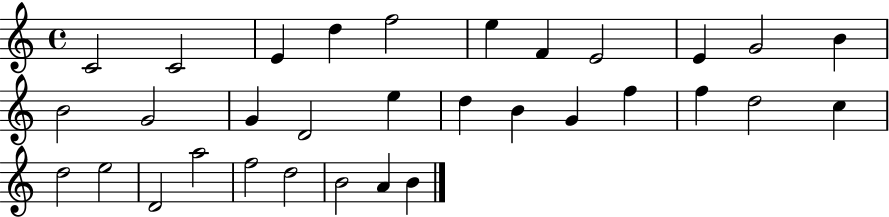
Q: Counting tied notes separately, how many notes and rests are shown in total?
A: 32